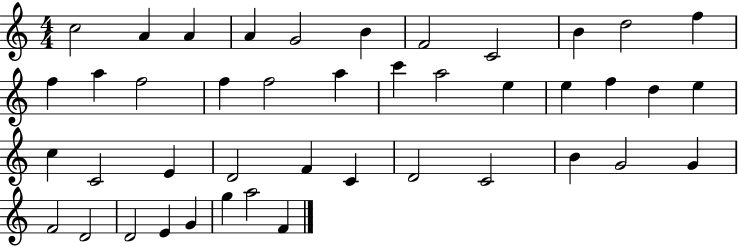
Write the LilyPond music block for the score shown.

{
  \clef treble
  \numericTimeSignature
  \time 4/4
  \key c \major
  c''2 a'4 a'4 | a'4 g'2 b'4 | f'2 c'2 | b'4 d''2 f''4 | \break f''4 a''4 f''2 | f''4 f''2 a''4 | c'''4 a''2 e''4 | e''4 f''4 d''4 e''4 | \break c''4 c'2 e'4 | d'2 f'4 c'4 | d'2 c'2 | b'4 g'2 g'4 | \break f'2 d'2 | d'2 e'4 g'4 | g''4 a''2 f'4 | \bar "|."
}